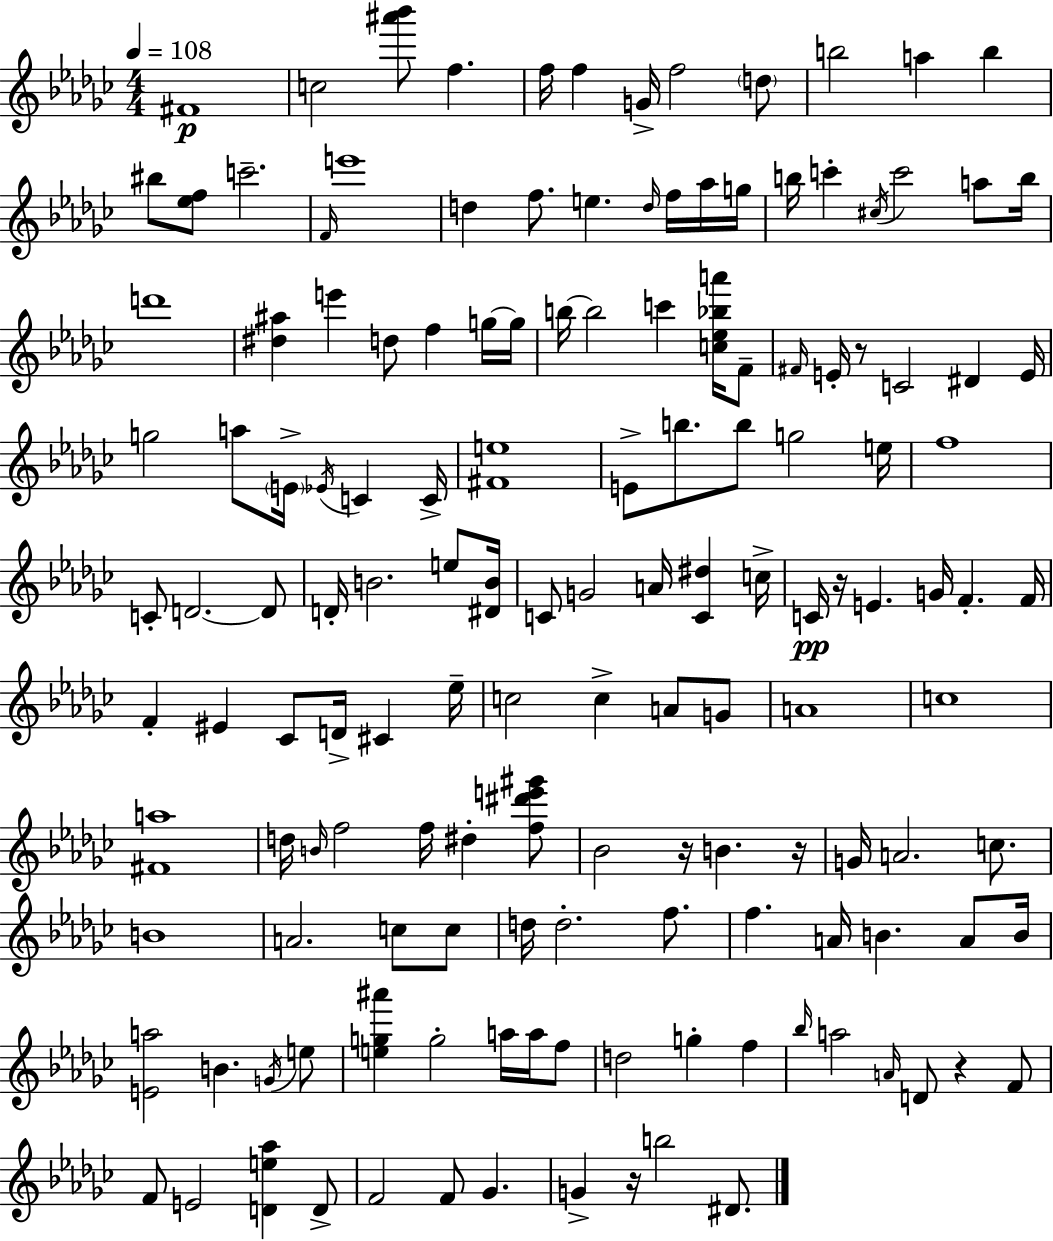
{
  \clef treble
  \numericTimeSignature
  \time 4/4
  \key ees \minor
  \tempo 4 = 108
  fis'1\p | c''2 <ais''' bes'''>8 f''4. | f''16 f''4 g'16-> f''2 \parenthesize d''8 | b''2 a''4 b''4 | \break bis''8 <ees'' f''>8 c'''2.-- | \grace { f'16 } e'''1 | d''4 f''8. e''4. \grace { d''16 } f''16 aes''16 g''16 | b''16 c'''4-. \acciaccatura { cis''16 } c'''2 a''8 b''16 | \break d'''1 | <dis'' ais''>4 e'''4 d''8 f''4 g''16~ g''16 | b''16~ b''2 c'''4 <c'' ees'' bes'' a'''>16 f'8-- | \grace { fis'16 } e'16-. r8 c'2 dis'4 e'16 | \break g''2 a''8 \parenthesize e'16-> \acciaccatura { ees'16 } c'4 c'16-> | <fis' e''>1 | e'8-> b''8. b''8 g''2 e''16 | f''1 | \break c'8-. d'2.~ d'8 | d'16-. b'2. e''8 <dis' b'>16 | c'8 g'2 a'16 <c' dis''>4 c''16-> | c'16\pp r16 e'4. g'16 f'4.-. f'16 | \break f'4-. eis'4 ces'8 d'16-> cis'4 ees''16-- | c''2 c''4-> a'8 g'8 | a'1 | c''1 | \break <fis' a''>1 | d''16 \grace { b'16 } f''2 f''16 dis''4-. <f'' dis''' e''' gis'''>8 | bes'2 r16 b'4. r16 | g'16 a'2. c''8. | \break b'1 | a'2. c''8 c''8 | d''16 d''2.-. f''8. | f''4. a'16 b'4. a'8 b'16 | \break <e' a''>2 b'4. \acciaccatura { g'16 } e''8 | <e'' g'' ais'''>4 g''2-. a''16 a''16 f''8 | d''2 g''4-. f''4 | \grace { bes''16 } a''2 \grace { a'16 } d'8 r4 f'8 | \break f'8 e'2 <d' e'' aes''>4 d'8-> | f'2 f'8 ges'4. | g'4-> r16 b''2 dis'8. | \bar "|."
}